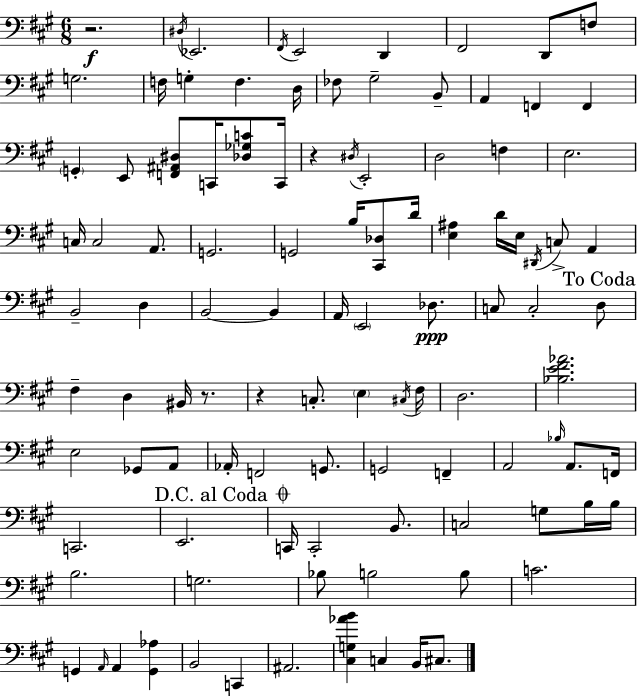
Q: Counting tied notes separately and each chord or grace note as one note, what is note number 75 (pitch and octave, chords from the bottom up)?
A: F2